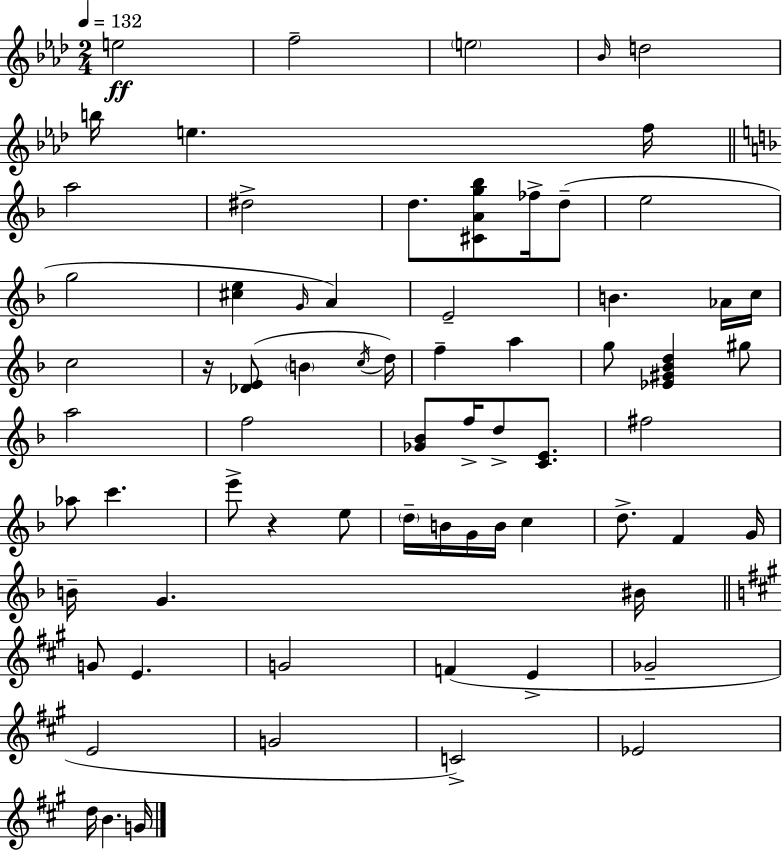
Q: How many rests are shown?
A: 2